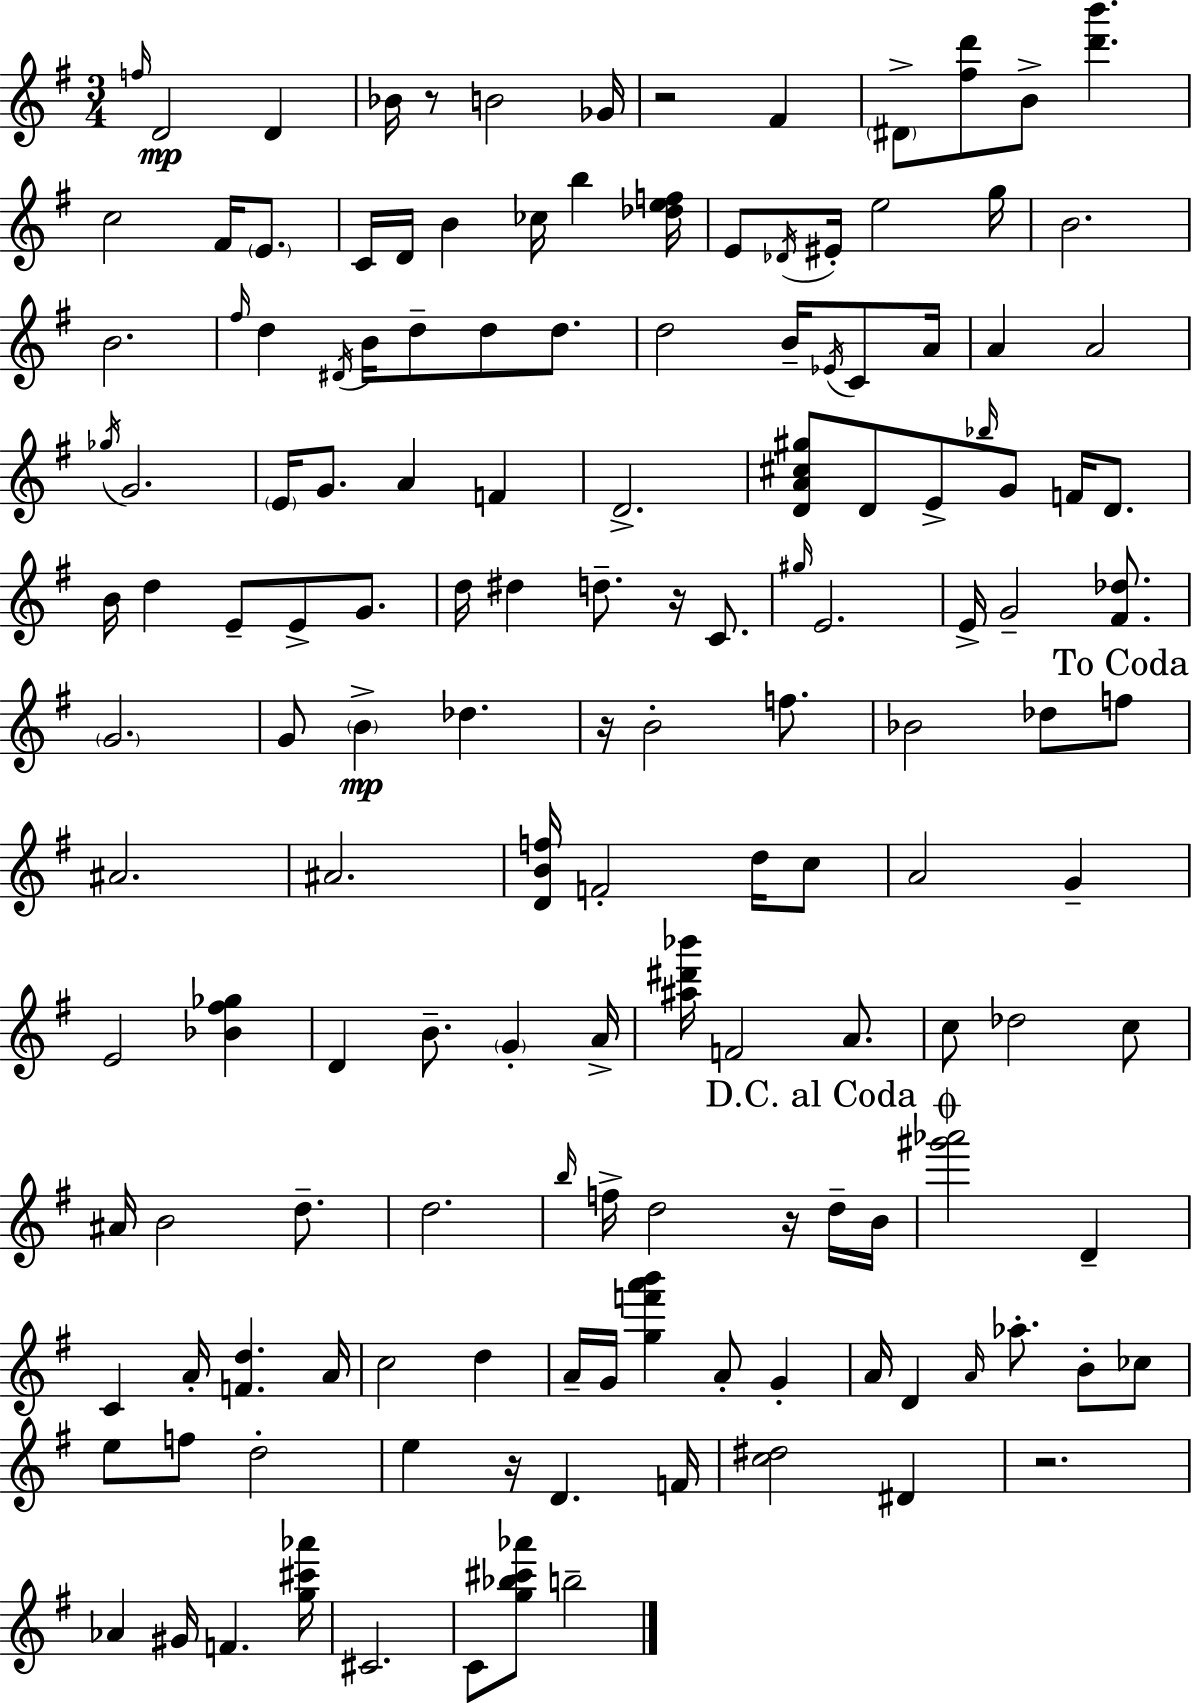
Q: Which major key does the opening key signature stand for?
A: G major